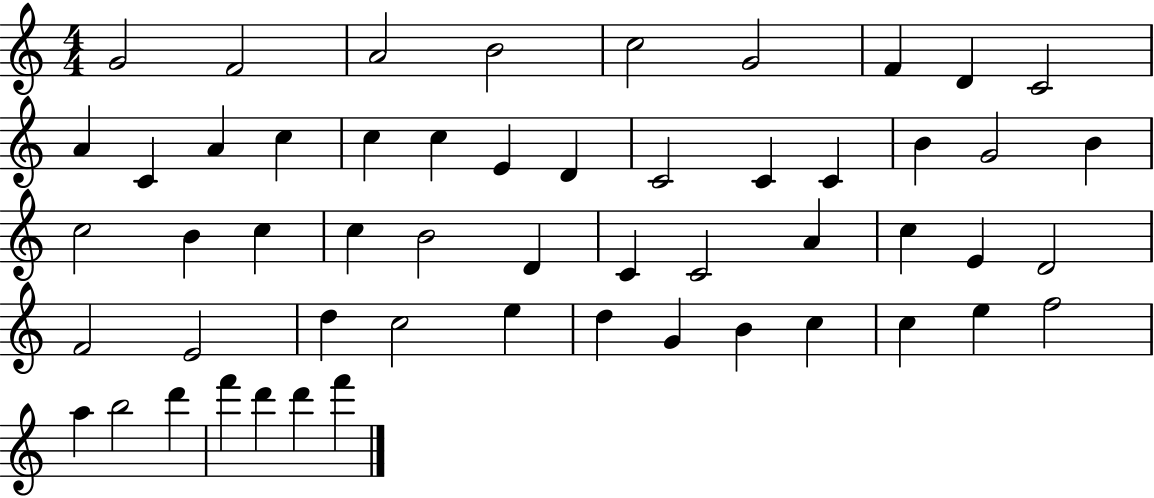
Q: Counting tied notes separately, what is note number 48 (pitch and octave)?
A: A5